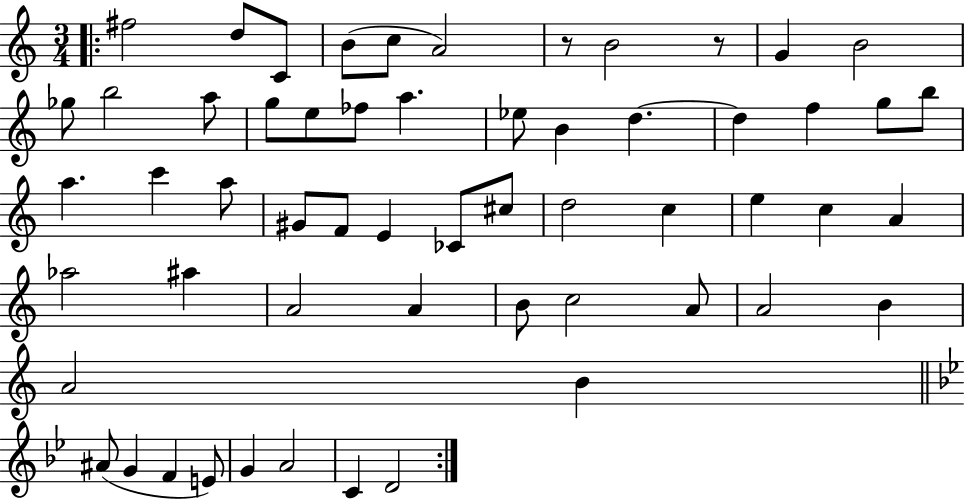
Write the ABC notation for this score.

X:1
T:
M:3/4
L:1/8
K:C
|: ^f4 d C | (B c A4) | z B4 z | G2 B4 |
_g b4 a | g e _f a3 | _e B2 d3- | d2 f2 g b |
a3 c'2 a | ^G F E2 _C ^c | d4 c2 | e2 c2 A2 |
_a4 ^a2 | A4 A2 | B c4 A | A4 B2 |
A4 B2 ||
K:Bb
(^A G2 F2 =E) | G2 A4 | C2 D4 :|